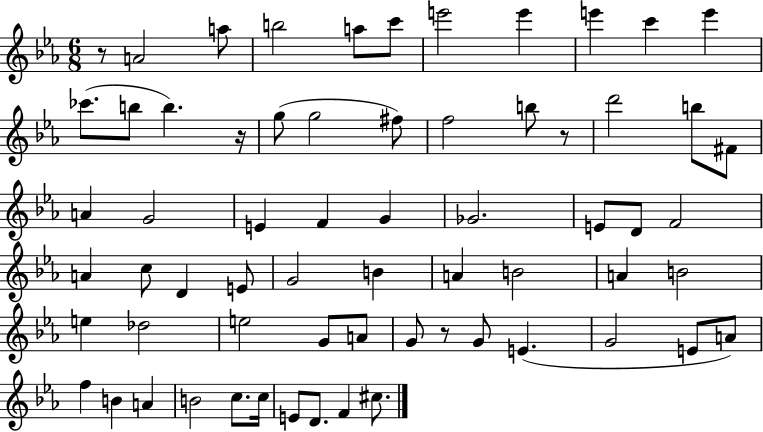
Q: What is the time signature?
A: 6/8